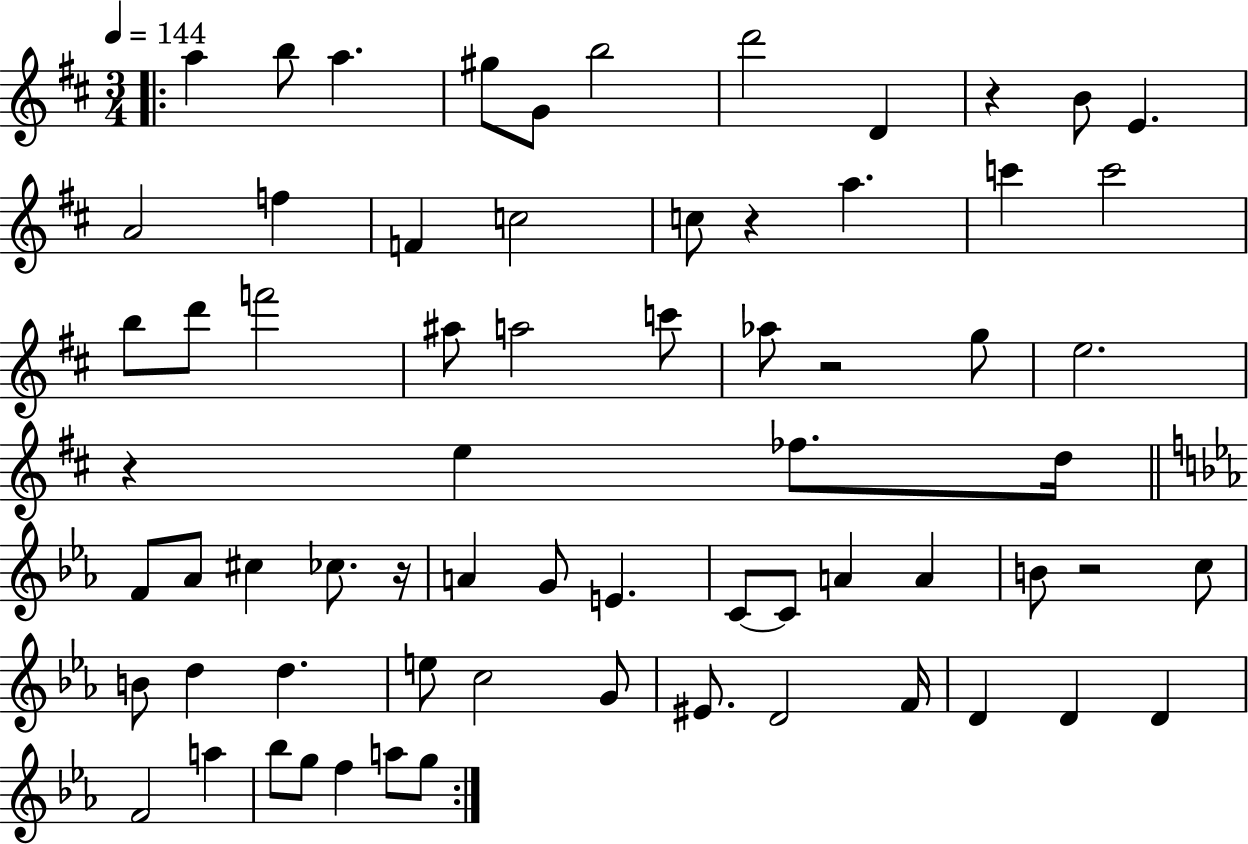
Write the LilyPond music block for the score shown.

{
  \clef treble
  \numericTimeSignature
  \time 3/4
  \key d \major
  \tempo 4 = 144
  \repeat volta 2 { \bar ".|:" a''4 b''8 a''4. | gis''8 g'8 b''2 | d'''2 d'4 | r4 b'8 e'4. | \break a'2 f''4 | f'4 c''2 | c''8 r4 a''4. | c'''4 c'''2 | \break b''8 d'''8 f'''2 | ais''8 a''2 c'''8 | aes''8 r2 g''8 | e''2. | \break r4 e''4 fes''8. d''16 | \bar "||" \break \key ees \major f'8 aes'8 cis''4 ces''8. r16 | a'4 g'8 e'4. | c'8~ c'8 a'4 a'4 | b'8 r2 c''8 | \break b'8 d''4 d''4. | e''8 c''2 g'8 | eis'8. d'2 f'16 | d'4 d'4 d'4 | \break f'2 a''4 | bes''8 g''8 f''4 a''8 g''8 | }
}